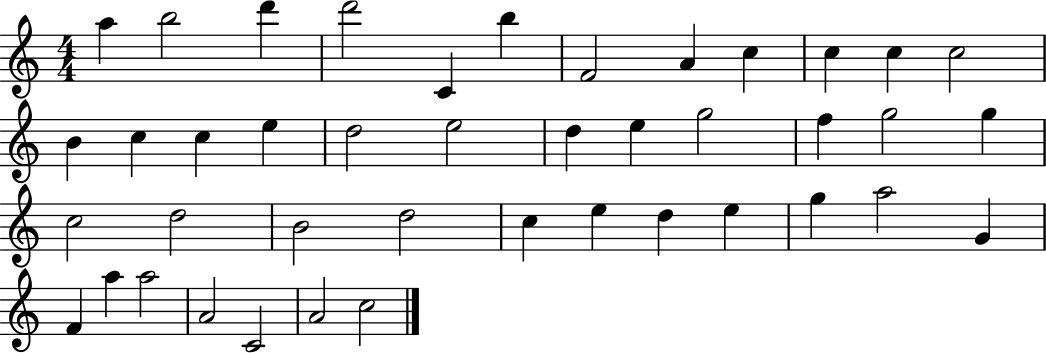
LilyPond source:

{
  \clef treble
  \numericTimeSignature
  \time 4/4
  \key c \major
  a''4 b''2 d'''4 | d'''2 c'4 b''4 | f'2 a'4 c''4 | c''4 c''4 c''2 | \break b'4 c''4 c''4 e''4 | d''2 e''2 | d''4 e''4 g''2 | f''4 g''2 g''4 | \break c''2 d''2 | b'2 d''2 | c''4 e''4 d''4 e''4 | g''4 a''2 g'4 | \break f'4 a''4 a''2 | a'2 c'2 | a'2 c''2 | \bar "|."
}